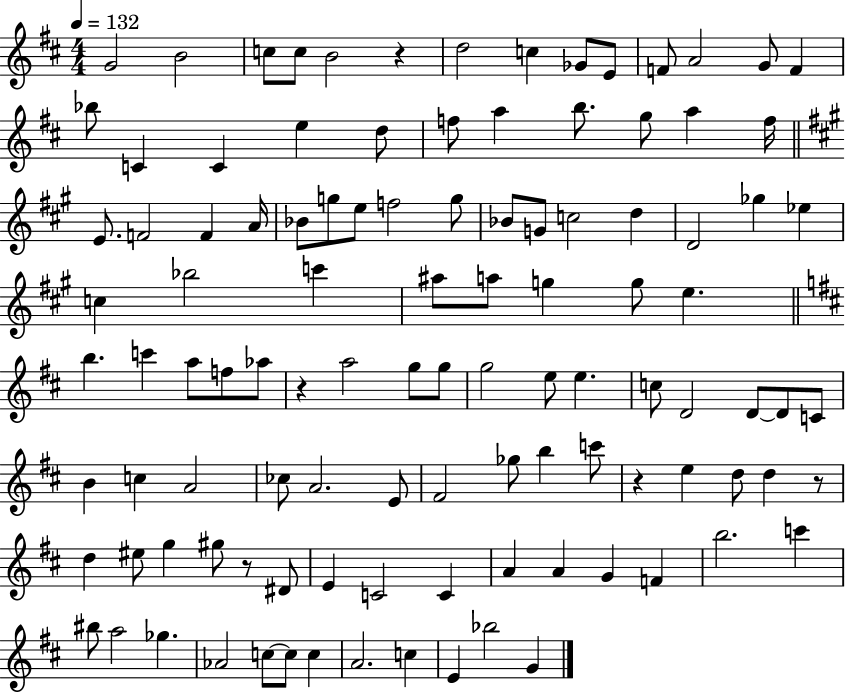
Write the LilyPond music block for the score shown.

{
  \clef treble
  \numericTimeSignature
  \time 4/4
  \key d \major
  \tempo 4 = 132
  g'2 b'2 | c''8 c''8 b'2 r4 | d''2 c''4 ges'8 e'8 | f'8 a'2 g'8 f'4 | \break bes''8 c'4 c'4 e''4 d''8 | f''8 a''4 b''8. g''8 a''4 f''16 | \bar "||" \break \key a \major e'8. f'2 f'4 a'16 | bes'8 g''8 e''8 f''2 g''8 | bes'8 g'8 c''2 d''4 | d'2 ges''4 ees''4 | \break c''4 bes''2 c'''4 | ais''8 a''8 g''4 g''8 e''4. | \bar "||" \break \key b \minor b''4. c'''4 a''8 f''8 aes''8 | r4 a''2 g''8 g''8 | g''2 e''8 e''4. | c''8 d'2 d'8~ d'8 c'8 | \break b'4 c''4 a'2 | ces''8 a'2. e'8 | fis'2 ges''8 b''4 c'''8 | r4 e''4 d''8 d''4 r8 | \break d''4 eis''8 g''4 gis''8 r8 dis'8 | e'4 c'2 c'4 | a'4 a'4 g'4 f'4 | b''2. c'''4 | \break bis''8 a''2 ges''4. | aes'2 c''8~ c''8 c''4 | a'2. c''4 | e'4 bes''2 g'4 | \break \bar "|."
}